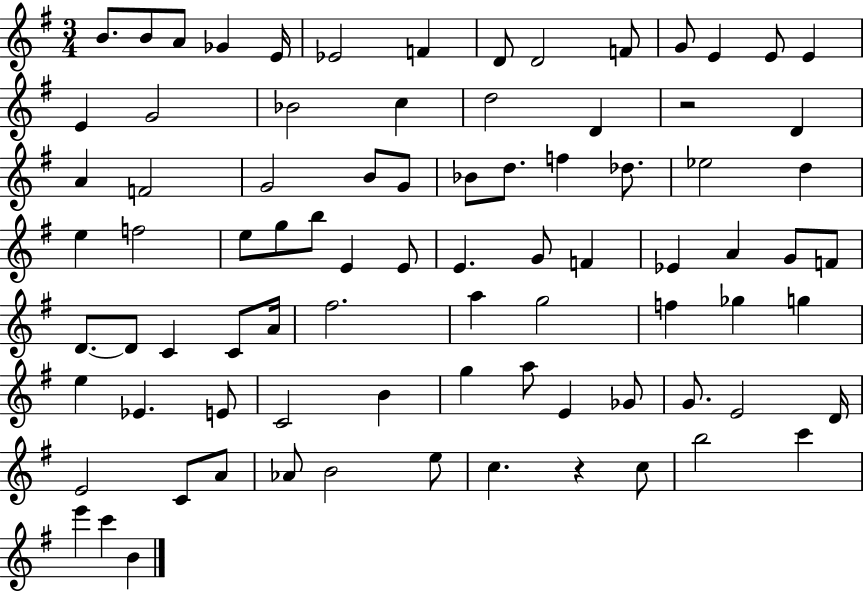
B4/e. B4/e A4/e Gb4/q E4/s Eb4/h F4/q D4/e D4/h F4/e G4/e E4/q E4/e E4/q E4/q G4/h Bb4/h C5/q D5/h D4/q R/h D4/q A4/q F4/h G4/h B4/e G4/e Bb4/e D5/e. F5/q Db5/e. Eb5/h D5/q E5/q F5/h E5/e G5/e B5/e E4/q E4/e E4/q. G4/e F4/q Eb4/q A4/q G4/e F4/e D4/e. D4/e C4/q C4/e A4/s F#5/h. A5/q G5/h F5/q Gb5/q G5/q E5/q Eb4/q. E4/e C4/h B4/q G5/q A5/e E4/q Gb4/e G4/e. E4/h D4/s E4/h C4/e A4/e Ab4/e B4/h E5/e C5/q. R/q C5/e B5/h C6/q E6/q C6/q B4/q